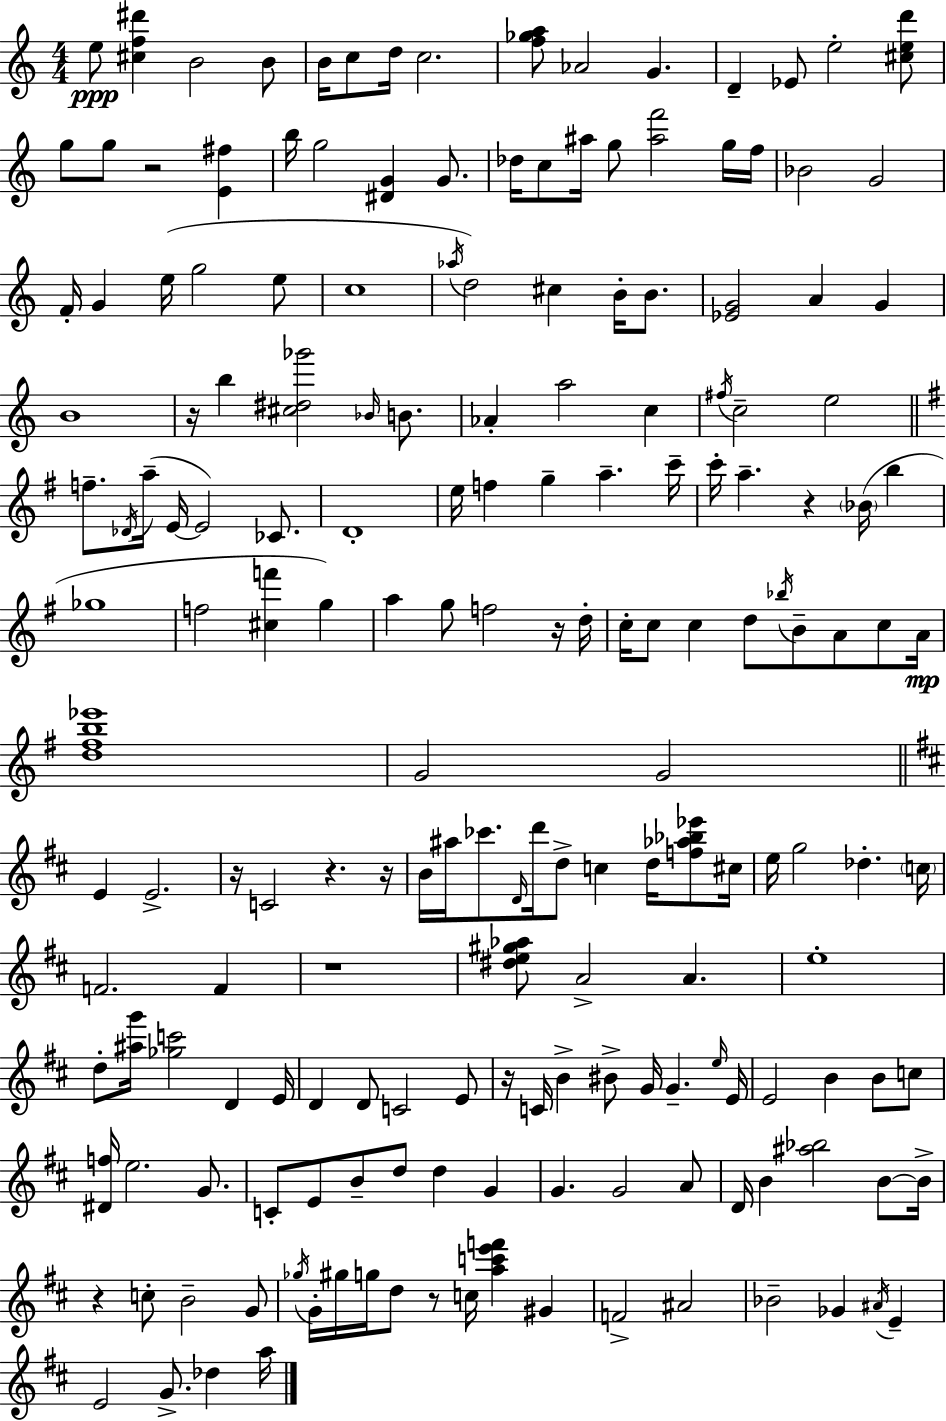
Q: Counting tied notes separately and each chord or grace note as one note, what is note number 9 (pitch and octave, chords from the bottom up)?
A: [F5,Gb5,A5]